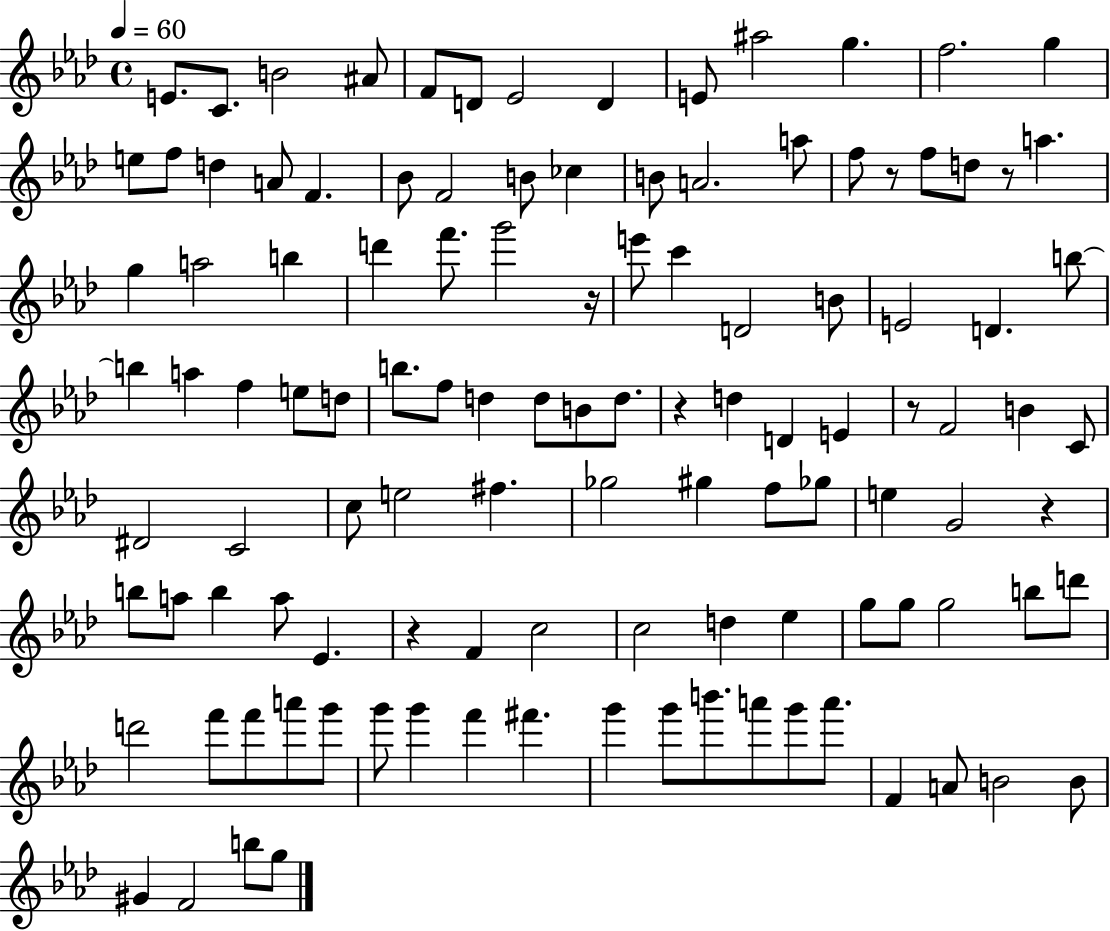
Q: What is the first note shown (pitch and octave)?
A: E4